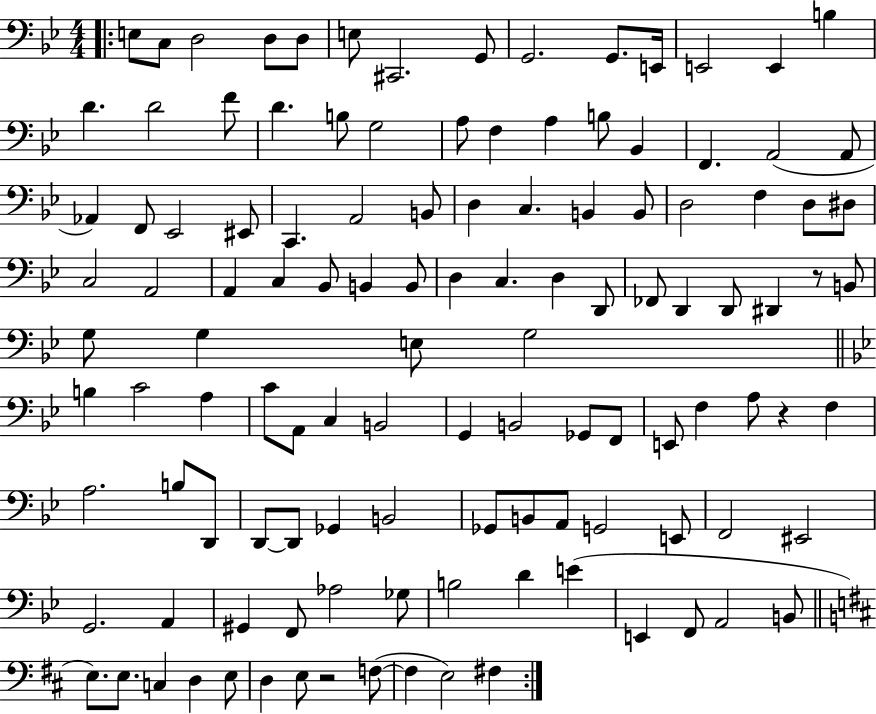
X:1
T:
M:4/4
L:1/8
K:Bb clef=bass
|: =E, C, D,4 D, D, | =E, ^C,,6 G,, | G,,6 G,,3/2 =E,,/2 | =E,,4 =E,,2 =B,2 |
D3 D4 F | D3 =B, G,4 | A, F,2 A,2 =B, _B,,2 | F,,3 (A,,4 A,, |
_A,,2) F,, E,,4 ^E,, | C,,3 A,,4 =B,, | D,2 C,3 =B,,2 =B,, | D,4 F,2 D, ^D, |
C,4 A,,4 | A,,2 C,2 B,, =B,,2 =B,, | D,2 C,3 D,2 D,, | _F,, D,,2 D,, ^D,,2 z =B,, |
G, G,2 =E, G,4 ||
K:Gm clef=bass
=B,2 C4 A,2 | C A,, C,2 =B,,4 | G,,2 =B,,4 _G,, F,, | =E,, F,2 A, z2 F,2 |
A,6 =B, D,, | D,,- D,, _G,,2 =B,,4 | _G,, =B,, A,, =G,,4 =E,, | F,,4 ^E,,4 |
G,,6 A,,2 | ^G,,2 F,, _A,4 _G, | =B,4 D2 (=E2 | =E,,2 F,, A,,4 =B,, ||
K:Bm clef=bass
E,3/2) E,3/2 =C,2 D,2 E, | D,2 E, z4 (=F,- | =F,2 E,4) ^F,2 :|